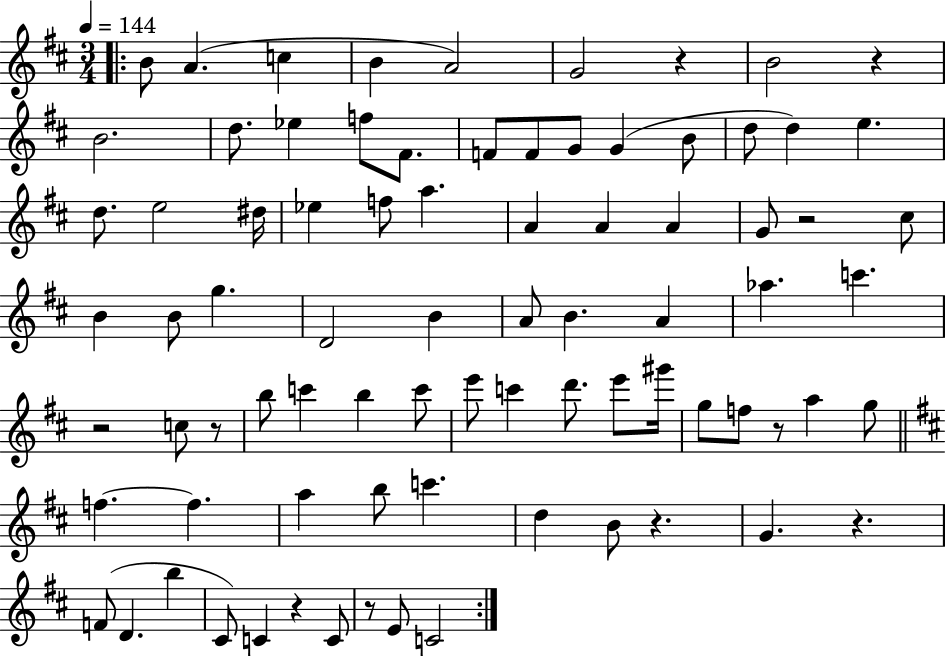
X:1
T:
M:3/4
L:1/8
Q:1/4=144
K:D
|: B (A3 =c2 | B2 A4) | G4 z2 | B4 z2 |
B6 | d3/2 _e2 =f ^F3/2 | =F =F G (G2 B | d d2) e3 |
d3/2 e4 ^d/2 | _e2 =f a3 | A2 A2 A2 | G z4 c |
B2 B g3 | D4 B2 | A B3 A2 | _a3 =c'3 |
z4 =c z | b =c'2 b2 =c' | e' =c'2 d'3/2 e' ^g'/2 | g =f z a2 g ||
K:D
=f3- =f3 | a2 b =c'3 | d2 B z3 | G3 z3 |
(=F D3 b2 | C) =C2 z2 =C | z E =C4 :|